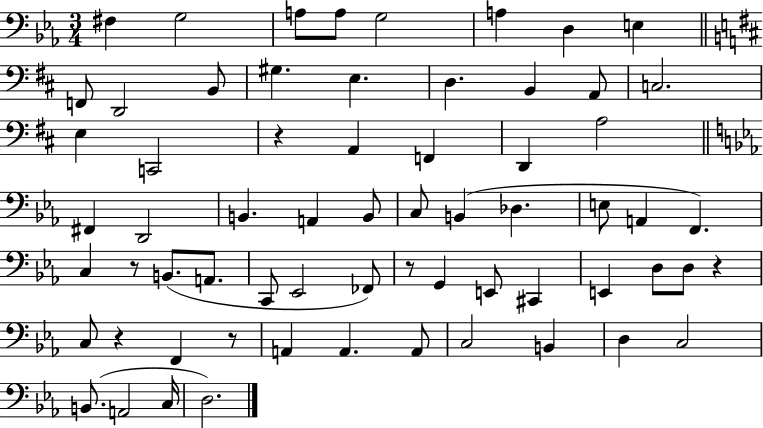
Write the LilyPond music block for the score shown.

{
  \clef bass
  \numericTimeSignature
  \time 3/4
  \key ees \major
  fis4 g2 | a8 a8 g2 | a4 d4 e4 | \bar "||" \break \key d \major f,8 d,2 b,8 | gis4. e4. | d4. b,4 a,8 | c2. | \break e4 c,2 | r4 a,4 f,4 | d,4 a2 | \bar "||" \break \key ees \major fis,4 d,2 | b,4. a,4 b,8 | c8 b,4( des4. | e8 a,4 f,4.) | \break c4 r8 b,8.( a,8. | c,8 ees,2 fes,8) | r8 g,4 e,8 cis,4 | e,4 d8 d8 r4 | \break c8 r4 f,4 r8 | a,4 a,4. a,8 | c2 b,4 | d4 c2 | \break b,8.( a,2 c16 | d2.) | \bar "|."
}